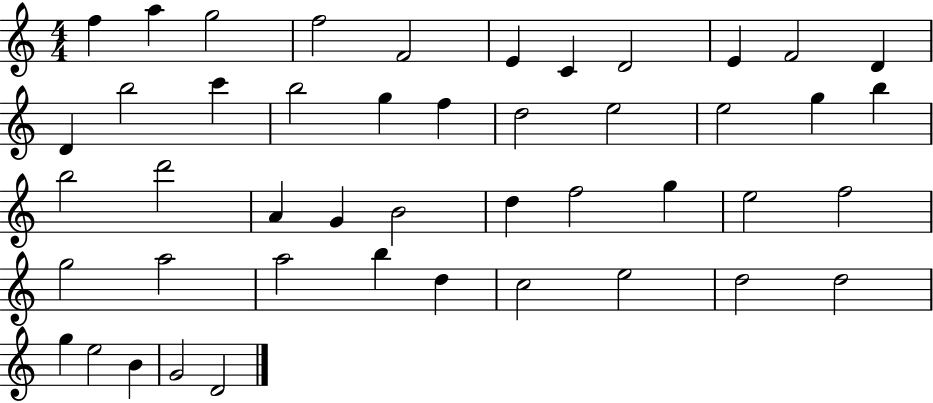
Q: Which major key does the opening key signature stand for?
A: C major